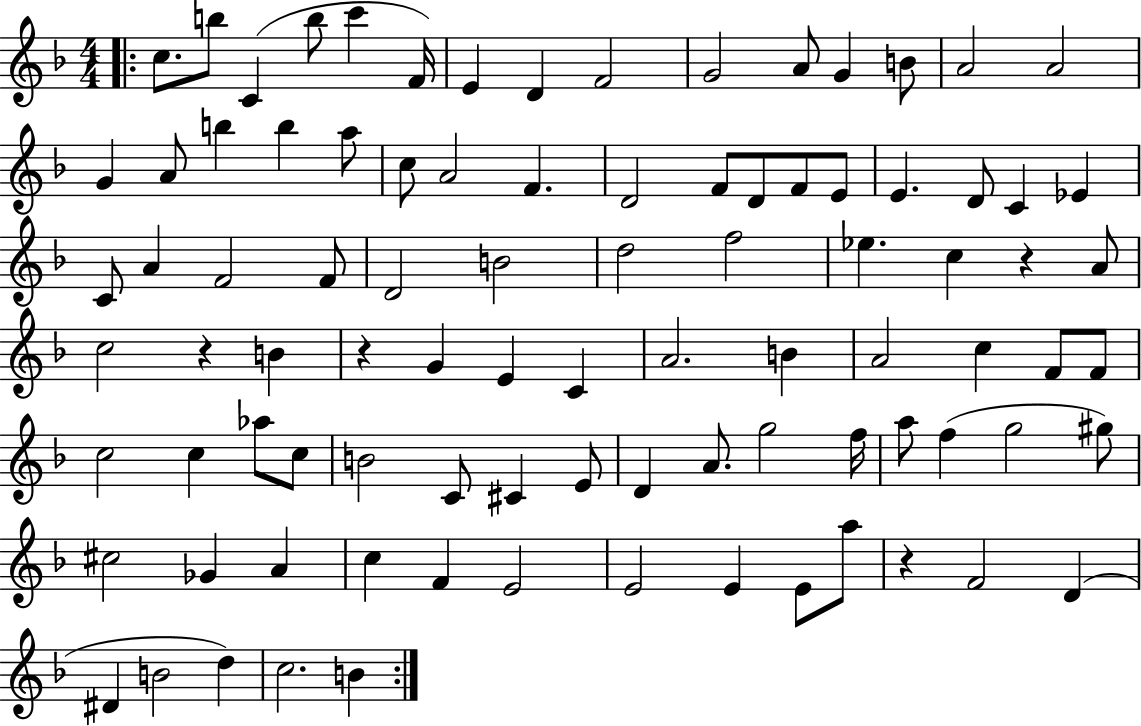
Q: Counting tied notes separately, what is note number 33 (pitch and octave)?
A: C4